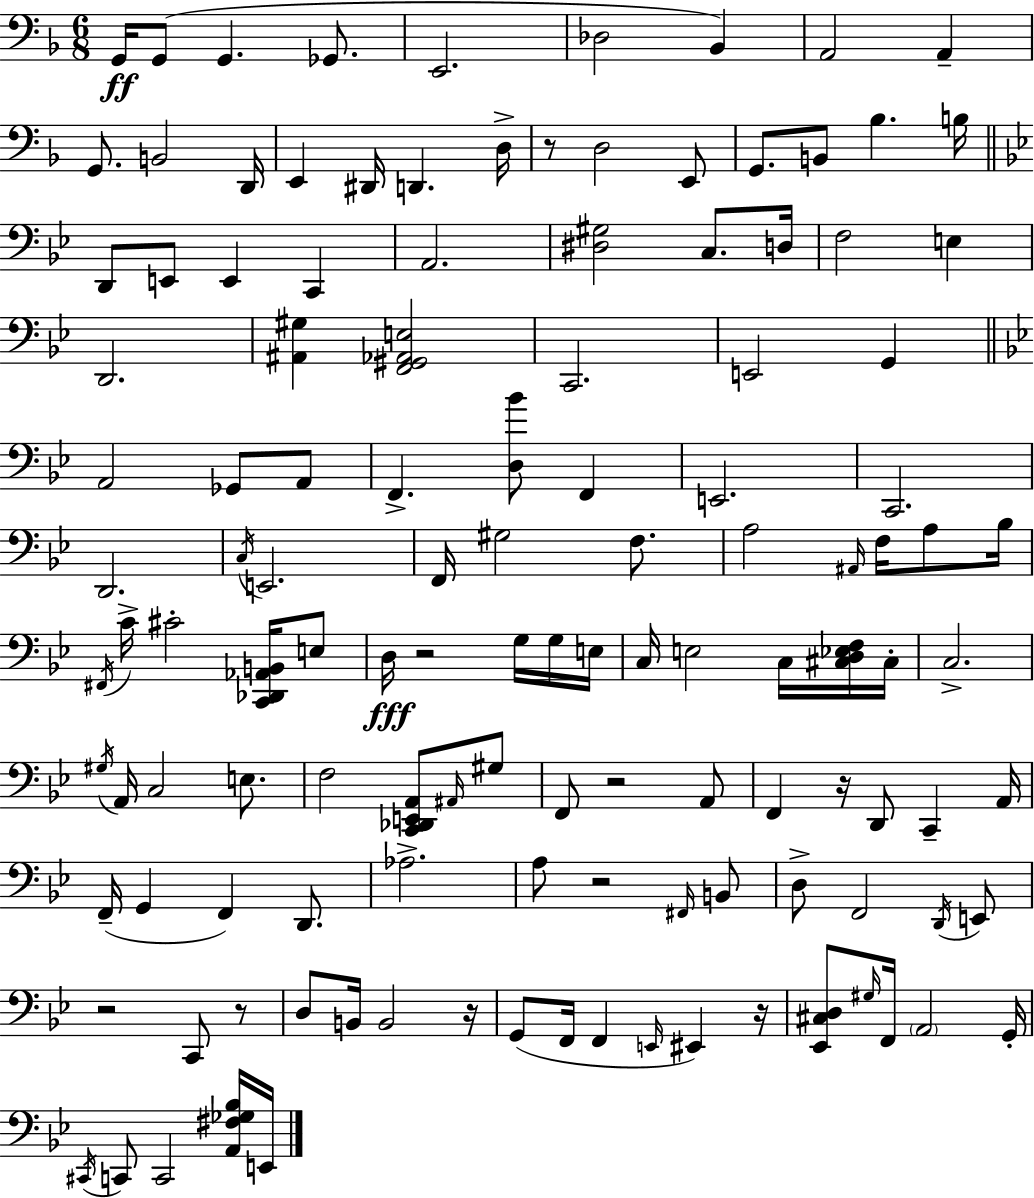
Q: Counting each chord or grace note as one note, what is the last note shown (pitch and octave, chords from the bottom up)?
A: E2